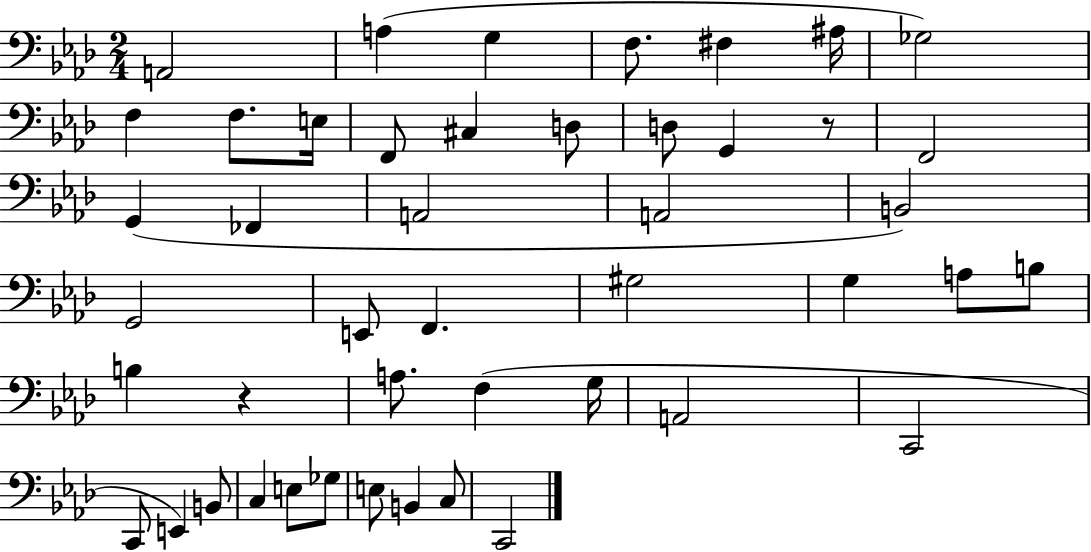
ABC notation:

X:1
T:
M:2/4
L:1/8
K:Ab clef=bass
=A,,4 | (=A,2 G,2 | F,3/2 ^F,2 ^A,/2 | _G,4) |
F,2 F,3/2 =E,/2 | F,, ^C,2 =D, | =D, G,,2 z | F,,4 |
(G,,2 _F,,2 | =A,,4 | =A,,4 | =B,,4) |
G,,4 | =E,, F,,3 | ^G,4 | G,2 =A, =B, |
=B,2 z2 | =A,3/2 (F,2 G,/2 | =A,,4 | C,,4 |
C,, =E,,2) =B,, | C,2 =E, _G, | =E, =B,,2 C, | C,,4 |]